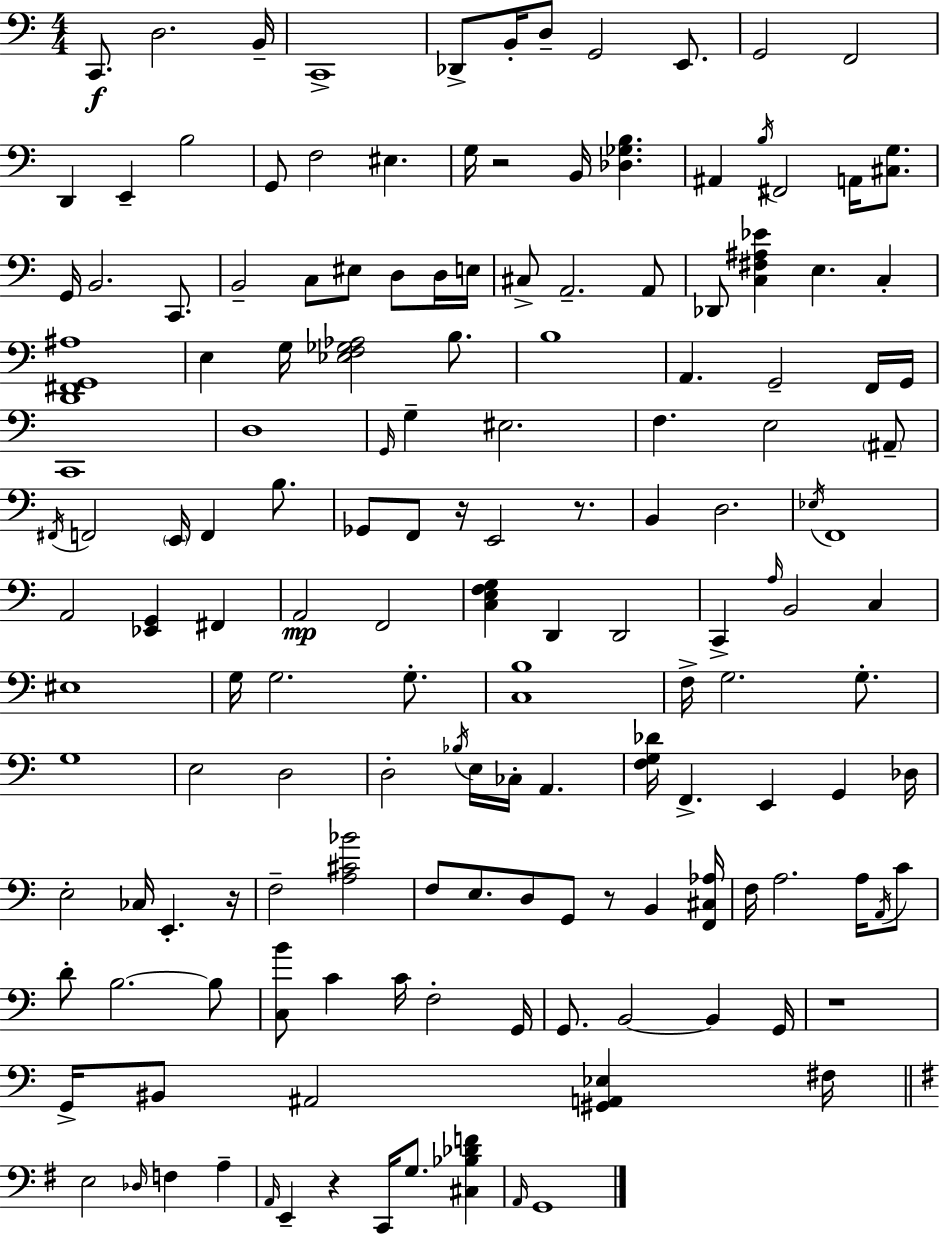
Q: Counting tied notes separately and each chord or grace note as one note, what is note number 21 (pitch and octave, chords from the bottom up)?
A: A#2